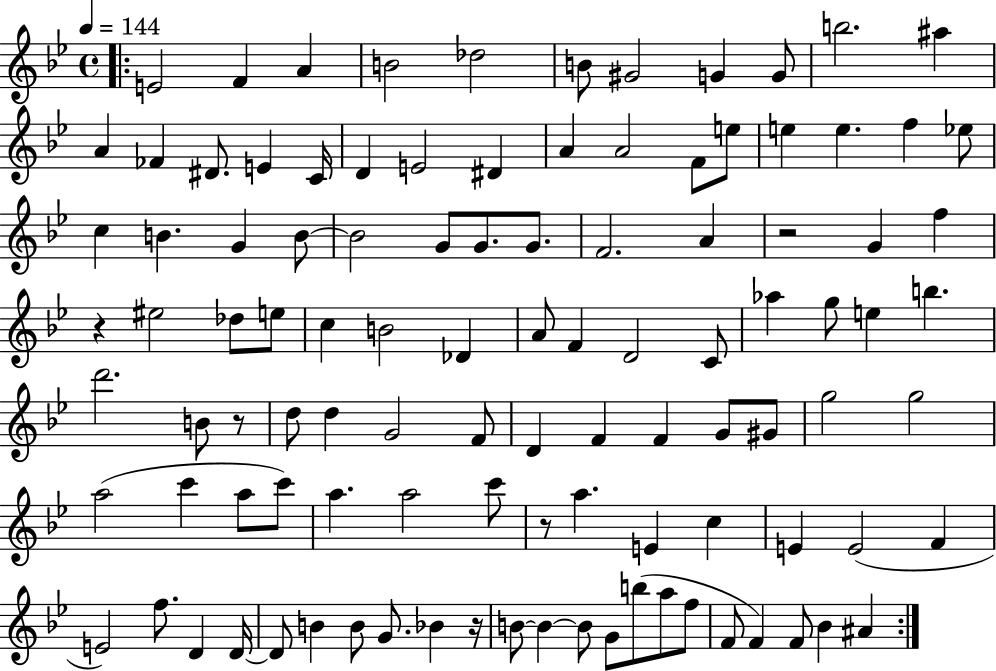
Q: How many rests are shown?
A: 5